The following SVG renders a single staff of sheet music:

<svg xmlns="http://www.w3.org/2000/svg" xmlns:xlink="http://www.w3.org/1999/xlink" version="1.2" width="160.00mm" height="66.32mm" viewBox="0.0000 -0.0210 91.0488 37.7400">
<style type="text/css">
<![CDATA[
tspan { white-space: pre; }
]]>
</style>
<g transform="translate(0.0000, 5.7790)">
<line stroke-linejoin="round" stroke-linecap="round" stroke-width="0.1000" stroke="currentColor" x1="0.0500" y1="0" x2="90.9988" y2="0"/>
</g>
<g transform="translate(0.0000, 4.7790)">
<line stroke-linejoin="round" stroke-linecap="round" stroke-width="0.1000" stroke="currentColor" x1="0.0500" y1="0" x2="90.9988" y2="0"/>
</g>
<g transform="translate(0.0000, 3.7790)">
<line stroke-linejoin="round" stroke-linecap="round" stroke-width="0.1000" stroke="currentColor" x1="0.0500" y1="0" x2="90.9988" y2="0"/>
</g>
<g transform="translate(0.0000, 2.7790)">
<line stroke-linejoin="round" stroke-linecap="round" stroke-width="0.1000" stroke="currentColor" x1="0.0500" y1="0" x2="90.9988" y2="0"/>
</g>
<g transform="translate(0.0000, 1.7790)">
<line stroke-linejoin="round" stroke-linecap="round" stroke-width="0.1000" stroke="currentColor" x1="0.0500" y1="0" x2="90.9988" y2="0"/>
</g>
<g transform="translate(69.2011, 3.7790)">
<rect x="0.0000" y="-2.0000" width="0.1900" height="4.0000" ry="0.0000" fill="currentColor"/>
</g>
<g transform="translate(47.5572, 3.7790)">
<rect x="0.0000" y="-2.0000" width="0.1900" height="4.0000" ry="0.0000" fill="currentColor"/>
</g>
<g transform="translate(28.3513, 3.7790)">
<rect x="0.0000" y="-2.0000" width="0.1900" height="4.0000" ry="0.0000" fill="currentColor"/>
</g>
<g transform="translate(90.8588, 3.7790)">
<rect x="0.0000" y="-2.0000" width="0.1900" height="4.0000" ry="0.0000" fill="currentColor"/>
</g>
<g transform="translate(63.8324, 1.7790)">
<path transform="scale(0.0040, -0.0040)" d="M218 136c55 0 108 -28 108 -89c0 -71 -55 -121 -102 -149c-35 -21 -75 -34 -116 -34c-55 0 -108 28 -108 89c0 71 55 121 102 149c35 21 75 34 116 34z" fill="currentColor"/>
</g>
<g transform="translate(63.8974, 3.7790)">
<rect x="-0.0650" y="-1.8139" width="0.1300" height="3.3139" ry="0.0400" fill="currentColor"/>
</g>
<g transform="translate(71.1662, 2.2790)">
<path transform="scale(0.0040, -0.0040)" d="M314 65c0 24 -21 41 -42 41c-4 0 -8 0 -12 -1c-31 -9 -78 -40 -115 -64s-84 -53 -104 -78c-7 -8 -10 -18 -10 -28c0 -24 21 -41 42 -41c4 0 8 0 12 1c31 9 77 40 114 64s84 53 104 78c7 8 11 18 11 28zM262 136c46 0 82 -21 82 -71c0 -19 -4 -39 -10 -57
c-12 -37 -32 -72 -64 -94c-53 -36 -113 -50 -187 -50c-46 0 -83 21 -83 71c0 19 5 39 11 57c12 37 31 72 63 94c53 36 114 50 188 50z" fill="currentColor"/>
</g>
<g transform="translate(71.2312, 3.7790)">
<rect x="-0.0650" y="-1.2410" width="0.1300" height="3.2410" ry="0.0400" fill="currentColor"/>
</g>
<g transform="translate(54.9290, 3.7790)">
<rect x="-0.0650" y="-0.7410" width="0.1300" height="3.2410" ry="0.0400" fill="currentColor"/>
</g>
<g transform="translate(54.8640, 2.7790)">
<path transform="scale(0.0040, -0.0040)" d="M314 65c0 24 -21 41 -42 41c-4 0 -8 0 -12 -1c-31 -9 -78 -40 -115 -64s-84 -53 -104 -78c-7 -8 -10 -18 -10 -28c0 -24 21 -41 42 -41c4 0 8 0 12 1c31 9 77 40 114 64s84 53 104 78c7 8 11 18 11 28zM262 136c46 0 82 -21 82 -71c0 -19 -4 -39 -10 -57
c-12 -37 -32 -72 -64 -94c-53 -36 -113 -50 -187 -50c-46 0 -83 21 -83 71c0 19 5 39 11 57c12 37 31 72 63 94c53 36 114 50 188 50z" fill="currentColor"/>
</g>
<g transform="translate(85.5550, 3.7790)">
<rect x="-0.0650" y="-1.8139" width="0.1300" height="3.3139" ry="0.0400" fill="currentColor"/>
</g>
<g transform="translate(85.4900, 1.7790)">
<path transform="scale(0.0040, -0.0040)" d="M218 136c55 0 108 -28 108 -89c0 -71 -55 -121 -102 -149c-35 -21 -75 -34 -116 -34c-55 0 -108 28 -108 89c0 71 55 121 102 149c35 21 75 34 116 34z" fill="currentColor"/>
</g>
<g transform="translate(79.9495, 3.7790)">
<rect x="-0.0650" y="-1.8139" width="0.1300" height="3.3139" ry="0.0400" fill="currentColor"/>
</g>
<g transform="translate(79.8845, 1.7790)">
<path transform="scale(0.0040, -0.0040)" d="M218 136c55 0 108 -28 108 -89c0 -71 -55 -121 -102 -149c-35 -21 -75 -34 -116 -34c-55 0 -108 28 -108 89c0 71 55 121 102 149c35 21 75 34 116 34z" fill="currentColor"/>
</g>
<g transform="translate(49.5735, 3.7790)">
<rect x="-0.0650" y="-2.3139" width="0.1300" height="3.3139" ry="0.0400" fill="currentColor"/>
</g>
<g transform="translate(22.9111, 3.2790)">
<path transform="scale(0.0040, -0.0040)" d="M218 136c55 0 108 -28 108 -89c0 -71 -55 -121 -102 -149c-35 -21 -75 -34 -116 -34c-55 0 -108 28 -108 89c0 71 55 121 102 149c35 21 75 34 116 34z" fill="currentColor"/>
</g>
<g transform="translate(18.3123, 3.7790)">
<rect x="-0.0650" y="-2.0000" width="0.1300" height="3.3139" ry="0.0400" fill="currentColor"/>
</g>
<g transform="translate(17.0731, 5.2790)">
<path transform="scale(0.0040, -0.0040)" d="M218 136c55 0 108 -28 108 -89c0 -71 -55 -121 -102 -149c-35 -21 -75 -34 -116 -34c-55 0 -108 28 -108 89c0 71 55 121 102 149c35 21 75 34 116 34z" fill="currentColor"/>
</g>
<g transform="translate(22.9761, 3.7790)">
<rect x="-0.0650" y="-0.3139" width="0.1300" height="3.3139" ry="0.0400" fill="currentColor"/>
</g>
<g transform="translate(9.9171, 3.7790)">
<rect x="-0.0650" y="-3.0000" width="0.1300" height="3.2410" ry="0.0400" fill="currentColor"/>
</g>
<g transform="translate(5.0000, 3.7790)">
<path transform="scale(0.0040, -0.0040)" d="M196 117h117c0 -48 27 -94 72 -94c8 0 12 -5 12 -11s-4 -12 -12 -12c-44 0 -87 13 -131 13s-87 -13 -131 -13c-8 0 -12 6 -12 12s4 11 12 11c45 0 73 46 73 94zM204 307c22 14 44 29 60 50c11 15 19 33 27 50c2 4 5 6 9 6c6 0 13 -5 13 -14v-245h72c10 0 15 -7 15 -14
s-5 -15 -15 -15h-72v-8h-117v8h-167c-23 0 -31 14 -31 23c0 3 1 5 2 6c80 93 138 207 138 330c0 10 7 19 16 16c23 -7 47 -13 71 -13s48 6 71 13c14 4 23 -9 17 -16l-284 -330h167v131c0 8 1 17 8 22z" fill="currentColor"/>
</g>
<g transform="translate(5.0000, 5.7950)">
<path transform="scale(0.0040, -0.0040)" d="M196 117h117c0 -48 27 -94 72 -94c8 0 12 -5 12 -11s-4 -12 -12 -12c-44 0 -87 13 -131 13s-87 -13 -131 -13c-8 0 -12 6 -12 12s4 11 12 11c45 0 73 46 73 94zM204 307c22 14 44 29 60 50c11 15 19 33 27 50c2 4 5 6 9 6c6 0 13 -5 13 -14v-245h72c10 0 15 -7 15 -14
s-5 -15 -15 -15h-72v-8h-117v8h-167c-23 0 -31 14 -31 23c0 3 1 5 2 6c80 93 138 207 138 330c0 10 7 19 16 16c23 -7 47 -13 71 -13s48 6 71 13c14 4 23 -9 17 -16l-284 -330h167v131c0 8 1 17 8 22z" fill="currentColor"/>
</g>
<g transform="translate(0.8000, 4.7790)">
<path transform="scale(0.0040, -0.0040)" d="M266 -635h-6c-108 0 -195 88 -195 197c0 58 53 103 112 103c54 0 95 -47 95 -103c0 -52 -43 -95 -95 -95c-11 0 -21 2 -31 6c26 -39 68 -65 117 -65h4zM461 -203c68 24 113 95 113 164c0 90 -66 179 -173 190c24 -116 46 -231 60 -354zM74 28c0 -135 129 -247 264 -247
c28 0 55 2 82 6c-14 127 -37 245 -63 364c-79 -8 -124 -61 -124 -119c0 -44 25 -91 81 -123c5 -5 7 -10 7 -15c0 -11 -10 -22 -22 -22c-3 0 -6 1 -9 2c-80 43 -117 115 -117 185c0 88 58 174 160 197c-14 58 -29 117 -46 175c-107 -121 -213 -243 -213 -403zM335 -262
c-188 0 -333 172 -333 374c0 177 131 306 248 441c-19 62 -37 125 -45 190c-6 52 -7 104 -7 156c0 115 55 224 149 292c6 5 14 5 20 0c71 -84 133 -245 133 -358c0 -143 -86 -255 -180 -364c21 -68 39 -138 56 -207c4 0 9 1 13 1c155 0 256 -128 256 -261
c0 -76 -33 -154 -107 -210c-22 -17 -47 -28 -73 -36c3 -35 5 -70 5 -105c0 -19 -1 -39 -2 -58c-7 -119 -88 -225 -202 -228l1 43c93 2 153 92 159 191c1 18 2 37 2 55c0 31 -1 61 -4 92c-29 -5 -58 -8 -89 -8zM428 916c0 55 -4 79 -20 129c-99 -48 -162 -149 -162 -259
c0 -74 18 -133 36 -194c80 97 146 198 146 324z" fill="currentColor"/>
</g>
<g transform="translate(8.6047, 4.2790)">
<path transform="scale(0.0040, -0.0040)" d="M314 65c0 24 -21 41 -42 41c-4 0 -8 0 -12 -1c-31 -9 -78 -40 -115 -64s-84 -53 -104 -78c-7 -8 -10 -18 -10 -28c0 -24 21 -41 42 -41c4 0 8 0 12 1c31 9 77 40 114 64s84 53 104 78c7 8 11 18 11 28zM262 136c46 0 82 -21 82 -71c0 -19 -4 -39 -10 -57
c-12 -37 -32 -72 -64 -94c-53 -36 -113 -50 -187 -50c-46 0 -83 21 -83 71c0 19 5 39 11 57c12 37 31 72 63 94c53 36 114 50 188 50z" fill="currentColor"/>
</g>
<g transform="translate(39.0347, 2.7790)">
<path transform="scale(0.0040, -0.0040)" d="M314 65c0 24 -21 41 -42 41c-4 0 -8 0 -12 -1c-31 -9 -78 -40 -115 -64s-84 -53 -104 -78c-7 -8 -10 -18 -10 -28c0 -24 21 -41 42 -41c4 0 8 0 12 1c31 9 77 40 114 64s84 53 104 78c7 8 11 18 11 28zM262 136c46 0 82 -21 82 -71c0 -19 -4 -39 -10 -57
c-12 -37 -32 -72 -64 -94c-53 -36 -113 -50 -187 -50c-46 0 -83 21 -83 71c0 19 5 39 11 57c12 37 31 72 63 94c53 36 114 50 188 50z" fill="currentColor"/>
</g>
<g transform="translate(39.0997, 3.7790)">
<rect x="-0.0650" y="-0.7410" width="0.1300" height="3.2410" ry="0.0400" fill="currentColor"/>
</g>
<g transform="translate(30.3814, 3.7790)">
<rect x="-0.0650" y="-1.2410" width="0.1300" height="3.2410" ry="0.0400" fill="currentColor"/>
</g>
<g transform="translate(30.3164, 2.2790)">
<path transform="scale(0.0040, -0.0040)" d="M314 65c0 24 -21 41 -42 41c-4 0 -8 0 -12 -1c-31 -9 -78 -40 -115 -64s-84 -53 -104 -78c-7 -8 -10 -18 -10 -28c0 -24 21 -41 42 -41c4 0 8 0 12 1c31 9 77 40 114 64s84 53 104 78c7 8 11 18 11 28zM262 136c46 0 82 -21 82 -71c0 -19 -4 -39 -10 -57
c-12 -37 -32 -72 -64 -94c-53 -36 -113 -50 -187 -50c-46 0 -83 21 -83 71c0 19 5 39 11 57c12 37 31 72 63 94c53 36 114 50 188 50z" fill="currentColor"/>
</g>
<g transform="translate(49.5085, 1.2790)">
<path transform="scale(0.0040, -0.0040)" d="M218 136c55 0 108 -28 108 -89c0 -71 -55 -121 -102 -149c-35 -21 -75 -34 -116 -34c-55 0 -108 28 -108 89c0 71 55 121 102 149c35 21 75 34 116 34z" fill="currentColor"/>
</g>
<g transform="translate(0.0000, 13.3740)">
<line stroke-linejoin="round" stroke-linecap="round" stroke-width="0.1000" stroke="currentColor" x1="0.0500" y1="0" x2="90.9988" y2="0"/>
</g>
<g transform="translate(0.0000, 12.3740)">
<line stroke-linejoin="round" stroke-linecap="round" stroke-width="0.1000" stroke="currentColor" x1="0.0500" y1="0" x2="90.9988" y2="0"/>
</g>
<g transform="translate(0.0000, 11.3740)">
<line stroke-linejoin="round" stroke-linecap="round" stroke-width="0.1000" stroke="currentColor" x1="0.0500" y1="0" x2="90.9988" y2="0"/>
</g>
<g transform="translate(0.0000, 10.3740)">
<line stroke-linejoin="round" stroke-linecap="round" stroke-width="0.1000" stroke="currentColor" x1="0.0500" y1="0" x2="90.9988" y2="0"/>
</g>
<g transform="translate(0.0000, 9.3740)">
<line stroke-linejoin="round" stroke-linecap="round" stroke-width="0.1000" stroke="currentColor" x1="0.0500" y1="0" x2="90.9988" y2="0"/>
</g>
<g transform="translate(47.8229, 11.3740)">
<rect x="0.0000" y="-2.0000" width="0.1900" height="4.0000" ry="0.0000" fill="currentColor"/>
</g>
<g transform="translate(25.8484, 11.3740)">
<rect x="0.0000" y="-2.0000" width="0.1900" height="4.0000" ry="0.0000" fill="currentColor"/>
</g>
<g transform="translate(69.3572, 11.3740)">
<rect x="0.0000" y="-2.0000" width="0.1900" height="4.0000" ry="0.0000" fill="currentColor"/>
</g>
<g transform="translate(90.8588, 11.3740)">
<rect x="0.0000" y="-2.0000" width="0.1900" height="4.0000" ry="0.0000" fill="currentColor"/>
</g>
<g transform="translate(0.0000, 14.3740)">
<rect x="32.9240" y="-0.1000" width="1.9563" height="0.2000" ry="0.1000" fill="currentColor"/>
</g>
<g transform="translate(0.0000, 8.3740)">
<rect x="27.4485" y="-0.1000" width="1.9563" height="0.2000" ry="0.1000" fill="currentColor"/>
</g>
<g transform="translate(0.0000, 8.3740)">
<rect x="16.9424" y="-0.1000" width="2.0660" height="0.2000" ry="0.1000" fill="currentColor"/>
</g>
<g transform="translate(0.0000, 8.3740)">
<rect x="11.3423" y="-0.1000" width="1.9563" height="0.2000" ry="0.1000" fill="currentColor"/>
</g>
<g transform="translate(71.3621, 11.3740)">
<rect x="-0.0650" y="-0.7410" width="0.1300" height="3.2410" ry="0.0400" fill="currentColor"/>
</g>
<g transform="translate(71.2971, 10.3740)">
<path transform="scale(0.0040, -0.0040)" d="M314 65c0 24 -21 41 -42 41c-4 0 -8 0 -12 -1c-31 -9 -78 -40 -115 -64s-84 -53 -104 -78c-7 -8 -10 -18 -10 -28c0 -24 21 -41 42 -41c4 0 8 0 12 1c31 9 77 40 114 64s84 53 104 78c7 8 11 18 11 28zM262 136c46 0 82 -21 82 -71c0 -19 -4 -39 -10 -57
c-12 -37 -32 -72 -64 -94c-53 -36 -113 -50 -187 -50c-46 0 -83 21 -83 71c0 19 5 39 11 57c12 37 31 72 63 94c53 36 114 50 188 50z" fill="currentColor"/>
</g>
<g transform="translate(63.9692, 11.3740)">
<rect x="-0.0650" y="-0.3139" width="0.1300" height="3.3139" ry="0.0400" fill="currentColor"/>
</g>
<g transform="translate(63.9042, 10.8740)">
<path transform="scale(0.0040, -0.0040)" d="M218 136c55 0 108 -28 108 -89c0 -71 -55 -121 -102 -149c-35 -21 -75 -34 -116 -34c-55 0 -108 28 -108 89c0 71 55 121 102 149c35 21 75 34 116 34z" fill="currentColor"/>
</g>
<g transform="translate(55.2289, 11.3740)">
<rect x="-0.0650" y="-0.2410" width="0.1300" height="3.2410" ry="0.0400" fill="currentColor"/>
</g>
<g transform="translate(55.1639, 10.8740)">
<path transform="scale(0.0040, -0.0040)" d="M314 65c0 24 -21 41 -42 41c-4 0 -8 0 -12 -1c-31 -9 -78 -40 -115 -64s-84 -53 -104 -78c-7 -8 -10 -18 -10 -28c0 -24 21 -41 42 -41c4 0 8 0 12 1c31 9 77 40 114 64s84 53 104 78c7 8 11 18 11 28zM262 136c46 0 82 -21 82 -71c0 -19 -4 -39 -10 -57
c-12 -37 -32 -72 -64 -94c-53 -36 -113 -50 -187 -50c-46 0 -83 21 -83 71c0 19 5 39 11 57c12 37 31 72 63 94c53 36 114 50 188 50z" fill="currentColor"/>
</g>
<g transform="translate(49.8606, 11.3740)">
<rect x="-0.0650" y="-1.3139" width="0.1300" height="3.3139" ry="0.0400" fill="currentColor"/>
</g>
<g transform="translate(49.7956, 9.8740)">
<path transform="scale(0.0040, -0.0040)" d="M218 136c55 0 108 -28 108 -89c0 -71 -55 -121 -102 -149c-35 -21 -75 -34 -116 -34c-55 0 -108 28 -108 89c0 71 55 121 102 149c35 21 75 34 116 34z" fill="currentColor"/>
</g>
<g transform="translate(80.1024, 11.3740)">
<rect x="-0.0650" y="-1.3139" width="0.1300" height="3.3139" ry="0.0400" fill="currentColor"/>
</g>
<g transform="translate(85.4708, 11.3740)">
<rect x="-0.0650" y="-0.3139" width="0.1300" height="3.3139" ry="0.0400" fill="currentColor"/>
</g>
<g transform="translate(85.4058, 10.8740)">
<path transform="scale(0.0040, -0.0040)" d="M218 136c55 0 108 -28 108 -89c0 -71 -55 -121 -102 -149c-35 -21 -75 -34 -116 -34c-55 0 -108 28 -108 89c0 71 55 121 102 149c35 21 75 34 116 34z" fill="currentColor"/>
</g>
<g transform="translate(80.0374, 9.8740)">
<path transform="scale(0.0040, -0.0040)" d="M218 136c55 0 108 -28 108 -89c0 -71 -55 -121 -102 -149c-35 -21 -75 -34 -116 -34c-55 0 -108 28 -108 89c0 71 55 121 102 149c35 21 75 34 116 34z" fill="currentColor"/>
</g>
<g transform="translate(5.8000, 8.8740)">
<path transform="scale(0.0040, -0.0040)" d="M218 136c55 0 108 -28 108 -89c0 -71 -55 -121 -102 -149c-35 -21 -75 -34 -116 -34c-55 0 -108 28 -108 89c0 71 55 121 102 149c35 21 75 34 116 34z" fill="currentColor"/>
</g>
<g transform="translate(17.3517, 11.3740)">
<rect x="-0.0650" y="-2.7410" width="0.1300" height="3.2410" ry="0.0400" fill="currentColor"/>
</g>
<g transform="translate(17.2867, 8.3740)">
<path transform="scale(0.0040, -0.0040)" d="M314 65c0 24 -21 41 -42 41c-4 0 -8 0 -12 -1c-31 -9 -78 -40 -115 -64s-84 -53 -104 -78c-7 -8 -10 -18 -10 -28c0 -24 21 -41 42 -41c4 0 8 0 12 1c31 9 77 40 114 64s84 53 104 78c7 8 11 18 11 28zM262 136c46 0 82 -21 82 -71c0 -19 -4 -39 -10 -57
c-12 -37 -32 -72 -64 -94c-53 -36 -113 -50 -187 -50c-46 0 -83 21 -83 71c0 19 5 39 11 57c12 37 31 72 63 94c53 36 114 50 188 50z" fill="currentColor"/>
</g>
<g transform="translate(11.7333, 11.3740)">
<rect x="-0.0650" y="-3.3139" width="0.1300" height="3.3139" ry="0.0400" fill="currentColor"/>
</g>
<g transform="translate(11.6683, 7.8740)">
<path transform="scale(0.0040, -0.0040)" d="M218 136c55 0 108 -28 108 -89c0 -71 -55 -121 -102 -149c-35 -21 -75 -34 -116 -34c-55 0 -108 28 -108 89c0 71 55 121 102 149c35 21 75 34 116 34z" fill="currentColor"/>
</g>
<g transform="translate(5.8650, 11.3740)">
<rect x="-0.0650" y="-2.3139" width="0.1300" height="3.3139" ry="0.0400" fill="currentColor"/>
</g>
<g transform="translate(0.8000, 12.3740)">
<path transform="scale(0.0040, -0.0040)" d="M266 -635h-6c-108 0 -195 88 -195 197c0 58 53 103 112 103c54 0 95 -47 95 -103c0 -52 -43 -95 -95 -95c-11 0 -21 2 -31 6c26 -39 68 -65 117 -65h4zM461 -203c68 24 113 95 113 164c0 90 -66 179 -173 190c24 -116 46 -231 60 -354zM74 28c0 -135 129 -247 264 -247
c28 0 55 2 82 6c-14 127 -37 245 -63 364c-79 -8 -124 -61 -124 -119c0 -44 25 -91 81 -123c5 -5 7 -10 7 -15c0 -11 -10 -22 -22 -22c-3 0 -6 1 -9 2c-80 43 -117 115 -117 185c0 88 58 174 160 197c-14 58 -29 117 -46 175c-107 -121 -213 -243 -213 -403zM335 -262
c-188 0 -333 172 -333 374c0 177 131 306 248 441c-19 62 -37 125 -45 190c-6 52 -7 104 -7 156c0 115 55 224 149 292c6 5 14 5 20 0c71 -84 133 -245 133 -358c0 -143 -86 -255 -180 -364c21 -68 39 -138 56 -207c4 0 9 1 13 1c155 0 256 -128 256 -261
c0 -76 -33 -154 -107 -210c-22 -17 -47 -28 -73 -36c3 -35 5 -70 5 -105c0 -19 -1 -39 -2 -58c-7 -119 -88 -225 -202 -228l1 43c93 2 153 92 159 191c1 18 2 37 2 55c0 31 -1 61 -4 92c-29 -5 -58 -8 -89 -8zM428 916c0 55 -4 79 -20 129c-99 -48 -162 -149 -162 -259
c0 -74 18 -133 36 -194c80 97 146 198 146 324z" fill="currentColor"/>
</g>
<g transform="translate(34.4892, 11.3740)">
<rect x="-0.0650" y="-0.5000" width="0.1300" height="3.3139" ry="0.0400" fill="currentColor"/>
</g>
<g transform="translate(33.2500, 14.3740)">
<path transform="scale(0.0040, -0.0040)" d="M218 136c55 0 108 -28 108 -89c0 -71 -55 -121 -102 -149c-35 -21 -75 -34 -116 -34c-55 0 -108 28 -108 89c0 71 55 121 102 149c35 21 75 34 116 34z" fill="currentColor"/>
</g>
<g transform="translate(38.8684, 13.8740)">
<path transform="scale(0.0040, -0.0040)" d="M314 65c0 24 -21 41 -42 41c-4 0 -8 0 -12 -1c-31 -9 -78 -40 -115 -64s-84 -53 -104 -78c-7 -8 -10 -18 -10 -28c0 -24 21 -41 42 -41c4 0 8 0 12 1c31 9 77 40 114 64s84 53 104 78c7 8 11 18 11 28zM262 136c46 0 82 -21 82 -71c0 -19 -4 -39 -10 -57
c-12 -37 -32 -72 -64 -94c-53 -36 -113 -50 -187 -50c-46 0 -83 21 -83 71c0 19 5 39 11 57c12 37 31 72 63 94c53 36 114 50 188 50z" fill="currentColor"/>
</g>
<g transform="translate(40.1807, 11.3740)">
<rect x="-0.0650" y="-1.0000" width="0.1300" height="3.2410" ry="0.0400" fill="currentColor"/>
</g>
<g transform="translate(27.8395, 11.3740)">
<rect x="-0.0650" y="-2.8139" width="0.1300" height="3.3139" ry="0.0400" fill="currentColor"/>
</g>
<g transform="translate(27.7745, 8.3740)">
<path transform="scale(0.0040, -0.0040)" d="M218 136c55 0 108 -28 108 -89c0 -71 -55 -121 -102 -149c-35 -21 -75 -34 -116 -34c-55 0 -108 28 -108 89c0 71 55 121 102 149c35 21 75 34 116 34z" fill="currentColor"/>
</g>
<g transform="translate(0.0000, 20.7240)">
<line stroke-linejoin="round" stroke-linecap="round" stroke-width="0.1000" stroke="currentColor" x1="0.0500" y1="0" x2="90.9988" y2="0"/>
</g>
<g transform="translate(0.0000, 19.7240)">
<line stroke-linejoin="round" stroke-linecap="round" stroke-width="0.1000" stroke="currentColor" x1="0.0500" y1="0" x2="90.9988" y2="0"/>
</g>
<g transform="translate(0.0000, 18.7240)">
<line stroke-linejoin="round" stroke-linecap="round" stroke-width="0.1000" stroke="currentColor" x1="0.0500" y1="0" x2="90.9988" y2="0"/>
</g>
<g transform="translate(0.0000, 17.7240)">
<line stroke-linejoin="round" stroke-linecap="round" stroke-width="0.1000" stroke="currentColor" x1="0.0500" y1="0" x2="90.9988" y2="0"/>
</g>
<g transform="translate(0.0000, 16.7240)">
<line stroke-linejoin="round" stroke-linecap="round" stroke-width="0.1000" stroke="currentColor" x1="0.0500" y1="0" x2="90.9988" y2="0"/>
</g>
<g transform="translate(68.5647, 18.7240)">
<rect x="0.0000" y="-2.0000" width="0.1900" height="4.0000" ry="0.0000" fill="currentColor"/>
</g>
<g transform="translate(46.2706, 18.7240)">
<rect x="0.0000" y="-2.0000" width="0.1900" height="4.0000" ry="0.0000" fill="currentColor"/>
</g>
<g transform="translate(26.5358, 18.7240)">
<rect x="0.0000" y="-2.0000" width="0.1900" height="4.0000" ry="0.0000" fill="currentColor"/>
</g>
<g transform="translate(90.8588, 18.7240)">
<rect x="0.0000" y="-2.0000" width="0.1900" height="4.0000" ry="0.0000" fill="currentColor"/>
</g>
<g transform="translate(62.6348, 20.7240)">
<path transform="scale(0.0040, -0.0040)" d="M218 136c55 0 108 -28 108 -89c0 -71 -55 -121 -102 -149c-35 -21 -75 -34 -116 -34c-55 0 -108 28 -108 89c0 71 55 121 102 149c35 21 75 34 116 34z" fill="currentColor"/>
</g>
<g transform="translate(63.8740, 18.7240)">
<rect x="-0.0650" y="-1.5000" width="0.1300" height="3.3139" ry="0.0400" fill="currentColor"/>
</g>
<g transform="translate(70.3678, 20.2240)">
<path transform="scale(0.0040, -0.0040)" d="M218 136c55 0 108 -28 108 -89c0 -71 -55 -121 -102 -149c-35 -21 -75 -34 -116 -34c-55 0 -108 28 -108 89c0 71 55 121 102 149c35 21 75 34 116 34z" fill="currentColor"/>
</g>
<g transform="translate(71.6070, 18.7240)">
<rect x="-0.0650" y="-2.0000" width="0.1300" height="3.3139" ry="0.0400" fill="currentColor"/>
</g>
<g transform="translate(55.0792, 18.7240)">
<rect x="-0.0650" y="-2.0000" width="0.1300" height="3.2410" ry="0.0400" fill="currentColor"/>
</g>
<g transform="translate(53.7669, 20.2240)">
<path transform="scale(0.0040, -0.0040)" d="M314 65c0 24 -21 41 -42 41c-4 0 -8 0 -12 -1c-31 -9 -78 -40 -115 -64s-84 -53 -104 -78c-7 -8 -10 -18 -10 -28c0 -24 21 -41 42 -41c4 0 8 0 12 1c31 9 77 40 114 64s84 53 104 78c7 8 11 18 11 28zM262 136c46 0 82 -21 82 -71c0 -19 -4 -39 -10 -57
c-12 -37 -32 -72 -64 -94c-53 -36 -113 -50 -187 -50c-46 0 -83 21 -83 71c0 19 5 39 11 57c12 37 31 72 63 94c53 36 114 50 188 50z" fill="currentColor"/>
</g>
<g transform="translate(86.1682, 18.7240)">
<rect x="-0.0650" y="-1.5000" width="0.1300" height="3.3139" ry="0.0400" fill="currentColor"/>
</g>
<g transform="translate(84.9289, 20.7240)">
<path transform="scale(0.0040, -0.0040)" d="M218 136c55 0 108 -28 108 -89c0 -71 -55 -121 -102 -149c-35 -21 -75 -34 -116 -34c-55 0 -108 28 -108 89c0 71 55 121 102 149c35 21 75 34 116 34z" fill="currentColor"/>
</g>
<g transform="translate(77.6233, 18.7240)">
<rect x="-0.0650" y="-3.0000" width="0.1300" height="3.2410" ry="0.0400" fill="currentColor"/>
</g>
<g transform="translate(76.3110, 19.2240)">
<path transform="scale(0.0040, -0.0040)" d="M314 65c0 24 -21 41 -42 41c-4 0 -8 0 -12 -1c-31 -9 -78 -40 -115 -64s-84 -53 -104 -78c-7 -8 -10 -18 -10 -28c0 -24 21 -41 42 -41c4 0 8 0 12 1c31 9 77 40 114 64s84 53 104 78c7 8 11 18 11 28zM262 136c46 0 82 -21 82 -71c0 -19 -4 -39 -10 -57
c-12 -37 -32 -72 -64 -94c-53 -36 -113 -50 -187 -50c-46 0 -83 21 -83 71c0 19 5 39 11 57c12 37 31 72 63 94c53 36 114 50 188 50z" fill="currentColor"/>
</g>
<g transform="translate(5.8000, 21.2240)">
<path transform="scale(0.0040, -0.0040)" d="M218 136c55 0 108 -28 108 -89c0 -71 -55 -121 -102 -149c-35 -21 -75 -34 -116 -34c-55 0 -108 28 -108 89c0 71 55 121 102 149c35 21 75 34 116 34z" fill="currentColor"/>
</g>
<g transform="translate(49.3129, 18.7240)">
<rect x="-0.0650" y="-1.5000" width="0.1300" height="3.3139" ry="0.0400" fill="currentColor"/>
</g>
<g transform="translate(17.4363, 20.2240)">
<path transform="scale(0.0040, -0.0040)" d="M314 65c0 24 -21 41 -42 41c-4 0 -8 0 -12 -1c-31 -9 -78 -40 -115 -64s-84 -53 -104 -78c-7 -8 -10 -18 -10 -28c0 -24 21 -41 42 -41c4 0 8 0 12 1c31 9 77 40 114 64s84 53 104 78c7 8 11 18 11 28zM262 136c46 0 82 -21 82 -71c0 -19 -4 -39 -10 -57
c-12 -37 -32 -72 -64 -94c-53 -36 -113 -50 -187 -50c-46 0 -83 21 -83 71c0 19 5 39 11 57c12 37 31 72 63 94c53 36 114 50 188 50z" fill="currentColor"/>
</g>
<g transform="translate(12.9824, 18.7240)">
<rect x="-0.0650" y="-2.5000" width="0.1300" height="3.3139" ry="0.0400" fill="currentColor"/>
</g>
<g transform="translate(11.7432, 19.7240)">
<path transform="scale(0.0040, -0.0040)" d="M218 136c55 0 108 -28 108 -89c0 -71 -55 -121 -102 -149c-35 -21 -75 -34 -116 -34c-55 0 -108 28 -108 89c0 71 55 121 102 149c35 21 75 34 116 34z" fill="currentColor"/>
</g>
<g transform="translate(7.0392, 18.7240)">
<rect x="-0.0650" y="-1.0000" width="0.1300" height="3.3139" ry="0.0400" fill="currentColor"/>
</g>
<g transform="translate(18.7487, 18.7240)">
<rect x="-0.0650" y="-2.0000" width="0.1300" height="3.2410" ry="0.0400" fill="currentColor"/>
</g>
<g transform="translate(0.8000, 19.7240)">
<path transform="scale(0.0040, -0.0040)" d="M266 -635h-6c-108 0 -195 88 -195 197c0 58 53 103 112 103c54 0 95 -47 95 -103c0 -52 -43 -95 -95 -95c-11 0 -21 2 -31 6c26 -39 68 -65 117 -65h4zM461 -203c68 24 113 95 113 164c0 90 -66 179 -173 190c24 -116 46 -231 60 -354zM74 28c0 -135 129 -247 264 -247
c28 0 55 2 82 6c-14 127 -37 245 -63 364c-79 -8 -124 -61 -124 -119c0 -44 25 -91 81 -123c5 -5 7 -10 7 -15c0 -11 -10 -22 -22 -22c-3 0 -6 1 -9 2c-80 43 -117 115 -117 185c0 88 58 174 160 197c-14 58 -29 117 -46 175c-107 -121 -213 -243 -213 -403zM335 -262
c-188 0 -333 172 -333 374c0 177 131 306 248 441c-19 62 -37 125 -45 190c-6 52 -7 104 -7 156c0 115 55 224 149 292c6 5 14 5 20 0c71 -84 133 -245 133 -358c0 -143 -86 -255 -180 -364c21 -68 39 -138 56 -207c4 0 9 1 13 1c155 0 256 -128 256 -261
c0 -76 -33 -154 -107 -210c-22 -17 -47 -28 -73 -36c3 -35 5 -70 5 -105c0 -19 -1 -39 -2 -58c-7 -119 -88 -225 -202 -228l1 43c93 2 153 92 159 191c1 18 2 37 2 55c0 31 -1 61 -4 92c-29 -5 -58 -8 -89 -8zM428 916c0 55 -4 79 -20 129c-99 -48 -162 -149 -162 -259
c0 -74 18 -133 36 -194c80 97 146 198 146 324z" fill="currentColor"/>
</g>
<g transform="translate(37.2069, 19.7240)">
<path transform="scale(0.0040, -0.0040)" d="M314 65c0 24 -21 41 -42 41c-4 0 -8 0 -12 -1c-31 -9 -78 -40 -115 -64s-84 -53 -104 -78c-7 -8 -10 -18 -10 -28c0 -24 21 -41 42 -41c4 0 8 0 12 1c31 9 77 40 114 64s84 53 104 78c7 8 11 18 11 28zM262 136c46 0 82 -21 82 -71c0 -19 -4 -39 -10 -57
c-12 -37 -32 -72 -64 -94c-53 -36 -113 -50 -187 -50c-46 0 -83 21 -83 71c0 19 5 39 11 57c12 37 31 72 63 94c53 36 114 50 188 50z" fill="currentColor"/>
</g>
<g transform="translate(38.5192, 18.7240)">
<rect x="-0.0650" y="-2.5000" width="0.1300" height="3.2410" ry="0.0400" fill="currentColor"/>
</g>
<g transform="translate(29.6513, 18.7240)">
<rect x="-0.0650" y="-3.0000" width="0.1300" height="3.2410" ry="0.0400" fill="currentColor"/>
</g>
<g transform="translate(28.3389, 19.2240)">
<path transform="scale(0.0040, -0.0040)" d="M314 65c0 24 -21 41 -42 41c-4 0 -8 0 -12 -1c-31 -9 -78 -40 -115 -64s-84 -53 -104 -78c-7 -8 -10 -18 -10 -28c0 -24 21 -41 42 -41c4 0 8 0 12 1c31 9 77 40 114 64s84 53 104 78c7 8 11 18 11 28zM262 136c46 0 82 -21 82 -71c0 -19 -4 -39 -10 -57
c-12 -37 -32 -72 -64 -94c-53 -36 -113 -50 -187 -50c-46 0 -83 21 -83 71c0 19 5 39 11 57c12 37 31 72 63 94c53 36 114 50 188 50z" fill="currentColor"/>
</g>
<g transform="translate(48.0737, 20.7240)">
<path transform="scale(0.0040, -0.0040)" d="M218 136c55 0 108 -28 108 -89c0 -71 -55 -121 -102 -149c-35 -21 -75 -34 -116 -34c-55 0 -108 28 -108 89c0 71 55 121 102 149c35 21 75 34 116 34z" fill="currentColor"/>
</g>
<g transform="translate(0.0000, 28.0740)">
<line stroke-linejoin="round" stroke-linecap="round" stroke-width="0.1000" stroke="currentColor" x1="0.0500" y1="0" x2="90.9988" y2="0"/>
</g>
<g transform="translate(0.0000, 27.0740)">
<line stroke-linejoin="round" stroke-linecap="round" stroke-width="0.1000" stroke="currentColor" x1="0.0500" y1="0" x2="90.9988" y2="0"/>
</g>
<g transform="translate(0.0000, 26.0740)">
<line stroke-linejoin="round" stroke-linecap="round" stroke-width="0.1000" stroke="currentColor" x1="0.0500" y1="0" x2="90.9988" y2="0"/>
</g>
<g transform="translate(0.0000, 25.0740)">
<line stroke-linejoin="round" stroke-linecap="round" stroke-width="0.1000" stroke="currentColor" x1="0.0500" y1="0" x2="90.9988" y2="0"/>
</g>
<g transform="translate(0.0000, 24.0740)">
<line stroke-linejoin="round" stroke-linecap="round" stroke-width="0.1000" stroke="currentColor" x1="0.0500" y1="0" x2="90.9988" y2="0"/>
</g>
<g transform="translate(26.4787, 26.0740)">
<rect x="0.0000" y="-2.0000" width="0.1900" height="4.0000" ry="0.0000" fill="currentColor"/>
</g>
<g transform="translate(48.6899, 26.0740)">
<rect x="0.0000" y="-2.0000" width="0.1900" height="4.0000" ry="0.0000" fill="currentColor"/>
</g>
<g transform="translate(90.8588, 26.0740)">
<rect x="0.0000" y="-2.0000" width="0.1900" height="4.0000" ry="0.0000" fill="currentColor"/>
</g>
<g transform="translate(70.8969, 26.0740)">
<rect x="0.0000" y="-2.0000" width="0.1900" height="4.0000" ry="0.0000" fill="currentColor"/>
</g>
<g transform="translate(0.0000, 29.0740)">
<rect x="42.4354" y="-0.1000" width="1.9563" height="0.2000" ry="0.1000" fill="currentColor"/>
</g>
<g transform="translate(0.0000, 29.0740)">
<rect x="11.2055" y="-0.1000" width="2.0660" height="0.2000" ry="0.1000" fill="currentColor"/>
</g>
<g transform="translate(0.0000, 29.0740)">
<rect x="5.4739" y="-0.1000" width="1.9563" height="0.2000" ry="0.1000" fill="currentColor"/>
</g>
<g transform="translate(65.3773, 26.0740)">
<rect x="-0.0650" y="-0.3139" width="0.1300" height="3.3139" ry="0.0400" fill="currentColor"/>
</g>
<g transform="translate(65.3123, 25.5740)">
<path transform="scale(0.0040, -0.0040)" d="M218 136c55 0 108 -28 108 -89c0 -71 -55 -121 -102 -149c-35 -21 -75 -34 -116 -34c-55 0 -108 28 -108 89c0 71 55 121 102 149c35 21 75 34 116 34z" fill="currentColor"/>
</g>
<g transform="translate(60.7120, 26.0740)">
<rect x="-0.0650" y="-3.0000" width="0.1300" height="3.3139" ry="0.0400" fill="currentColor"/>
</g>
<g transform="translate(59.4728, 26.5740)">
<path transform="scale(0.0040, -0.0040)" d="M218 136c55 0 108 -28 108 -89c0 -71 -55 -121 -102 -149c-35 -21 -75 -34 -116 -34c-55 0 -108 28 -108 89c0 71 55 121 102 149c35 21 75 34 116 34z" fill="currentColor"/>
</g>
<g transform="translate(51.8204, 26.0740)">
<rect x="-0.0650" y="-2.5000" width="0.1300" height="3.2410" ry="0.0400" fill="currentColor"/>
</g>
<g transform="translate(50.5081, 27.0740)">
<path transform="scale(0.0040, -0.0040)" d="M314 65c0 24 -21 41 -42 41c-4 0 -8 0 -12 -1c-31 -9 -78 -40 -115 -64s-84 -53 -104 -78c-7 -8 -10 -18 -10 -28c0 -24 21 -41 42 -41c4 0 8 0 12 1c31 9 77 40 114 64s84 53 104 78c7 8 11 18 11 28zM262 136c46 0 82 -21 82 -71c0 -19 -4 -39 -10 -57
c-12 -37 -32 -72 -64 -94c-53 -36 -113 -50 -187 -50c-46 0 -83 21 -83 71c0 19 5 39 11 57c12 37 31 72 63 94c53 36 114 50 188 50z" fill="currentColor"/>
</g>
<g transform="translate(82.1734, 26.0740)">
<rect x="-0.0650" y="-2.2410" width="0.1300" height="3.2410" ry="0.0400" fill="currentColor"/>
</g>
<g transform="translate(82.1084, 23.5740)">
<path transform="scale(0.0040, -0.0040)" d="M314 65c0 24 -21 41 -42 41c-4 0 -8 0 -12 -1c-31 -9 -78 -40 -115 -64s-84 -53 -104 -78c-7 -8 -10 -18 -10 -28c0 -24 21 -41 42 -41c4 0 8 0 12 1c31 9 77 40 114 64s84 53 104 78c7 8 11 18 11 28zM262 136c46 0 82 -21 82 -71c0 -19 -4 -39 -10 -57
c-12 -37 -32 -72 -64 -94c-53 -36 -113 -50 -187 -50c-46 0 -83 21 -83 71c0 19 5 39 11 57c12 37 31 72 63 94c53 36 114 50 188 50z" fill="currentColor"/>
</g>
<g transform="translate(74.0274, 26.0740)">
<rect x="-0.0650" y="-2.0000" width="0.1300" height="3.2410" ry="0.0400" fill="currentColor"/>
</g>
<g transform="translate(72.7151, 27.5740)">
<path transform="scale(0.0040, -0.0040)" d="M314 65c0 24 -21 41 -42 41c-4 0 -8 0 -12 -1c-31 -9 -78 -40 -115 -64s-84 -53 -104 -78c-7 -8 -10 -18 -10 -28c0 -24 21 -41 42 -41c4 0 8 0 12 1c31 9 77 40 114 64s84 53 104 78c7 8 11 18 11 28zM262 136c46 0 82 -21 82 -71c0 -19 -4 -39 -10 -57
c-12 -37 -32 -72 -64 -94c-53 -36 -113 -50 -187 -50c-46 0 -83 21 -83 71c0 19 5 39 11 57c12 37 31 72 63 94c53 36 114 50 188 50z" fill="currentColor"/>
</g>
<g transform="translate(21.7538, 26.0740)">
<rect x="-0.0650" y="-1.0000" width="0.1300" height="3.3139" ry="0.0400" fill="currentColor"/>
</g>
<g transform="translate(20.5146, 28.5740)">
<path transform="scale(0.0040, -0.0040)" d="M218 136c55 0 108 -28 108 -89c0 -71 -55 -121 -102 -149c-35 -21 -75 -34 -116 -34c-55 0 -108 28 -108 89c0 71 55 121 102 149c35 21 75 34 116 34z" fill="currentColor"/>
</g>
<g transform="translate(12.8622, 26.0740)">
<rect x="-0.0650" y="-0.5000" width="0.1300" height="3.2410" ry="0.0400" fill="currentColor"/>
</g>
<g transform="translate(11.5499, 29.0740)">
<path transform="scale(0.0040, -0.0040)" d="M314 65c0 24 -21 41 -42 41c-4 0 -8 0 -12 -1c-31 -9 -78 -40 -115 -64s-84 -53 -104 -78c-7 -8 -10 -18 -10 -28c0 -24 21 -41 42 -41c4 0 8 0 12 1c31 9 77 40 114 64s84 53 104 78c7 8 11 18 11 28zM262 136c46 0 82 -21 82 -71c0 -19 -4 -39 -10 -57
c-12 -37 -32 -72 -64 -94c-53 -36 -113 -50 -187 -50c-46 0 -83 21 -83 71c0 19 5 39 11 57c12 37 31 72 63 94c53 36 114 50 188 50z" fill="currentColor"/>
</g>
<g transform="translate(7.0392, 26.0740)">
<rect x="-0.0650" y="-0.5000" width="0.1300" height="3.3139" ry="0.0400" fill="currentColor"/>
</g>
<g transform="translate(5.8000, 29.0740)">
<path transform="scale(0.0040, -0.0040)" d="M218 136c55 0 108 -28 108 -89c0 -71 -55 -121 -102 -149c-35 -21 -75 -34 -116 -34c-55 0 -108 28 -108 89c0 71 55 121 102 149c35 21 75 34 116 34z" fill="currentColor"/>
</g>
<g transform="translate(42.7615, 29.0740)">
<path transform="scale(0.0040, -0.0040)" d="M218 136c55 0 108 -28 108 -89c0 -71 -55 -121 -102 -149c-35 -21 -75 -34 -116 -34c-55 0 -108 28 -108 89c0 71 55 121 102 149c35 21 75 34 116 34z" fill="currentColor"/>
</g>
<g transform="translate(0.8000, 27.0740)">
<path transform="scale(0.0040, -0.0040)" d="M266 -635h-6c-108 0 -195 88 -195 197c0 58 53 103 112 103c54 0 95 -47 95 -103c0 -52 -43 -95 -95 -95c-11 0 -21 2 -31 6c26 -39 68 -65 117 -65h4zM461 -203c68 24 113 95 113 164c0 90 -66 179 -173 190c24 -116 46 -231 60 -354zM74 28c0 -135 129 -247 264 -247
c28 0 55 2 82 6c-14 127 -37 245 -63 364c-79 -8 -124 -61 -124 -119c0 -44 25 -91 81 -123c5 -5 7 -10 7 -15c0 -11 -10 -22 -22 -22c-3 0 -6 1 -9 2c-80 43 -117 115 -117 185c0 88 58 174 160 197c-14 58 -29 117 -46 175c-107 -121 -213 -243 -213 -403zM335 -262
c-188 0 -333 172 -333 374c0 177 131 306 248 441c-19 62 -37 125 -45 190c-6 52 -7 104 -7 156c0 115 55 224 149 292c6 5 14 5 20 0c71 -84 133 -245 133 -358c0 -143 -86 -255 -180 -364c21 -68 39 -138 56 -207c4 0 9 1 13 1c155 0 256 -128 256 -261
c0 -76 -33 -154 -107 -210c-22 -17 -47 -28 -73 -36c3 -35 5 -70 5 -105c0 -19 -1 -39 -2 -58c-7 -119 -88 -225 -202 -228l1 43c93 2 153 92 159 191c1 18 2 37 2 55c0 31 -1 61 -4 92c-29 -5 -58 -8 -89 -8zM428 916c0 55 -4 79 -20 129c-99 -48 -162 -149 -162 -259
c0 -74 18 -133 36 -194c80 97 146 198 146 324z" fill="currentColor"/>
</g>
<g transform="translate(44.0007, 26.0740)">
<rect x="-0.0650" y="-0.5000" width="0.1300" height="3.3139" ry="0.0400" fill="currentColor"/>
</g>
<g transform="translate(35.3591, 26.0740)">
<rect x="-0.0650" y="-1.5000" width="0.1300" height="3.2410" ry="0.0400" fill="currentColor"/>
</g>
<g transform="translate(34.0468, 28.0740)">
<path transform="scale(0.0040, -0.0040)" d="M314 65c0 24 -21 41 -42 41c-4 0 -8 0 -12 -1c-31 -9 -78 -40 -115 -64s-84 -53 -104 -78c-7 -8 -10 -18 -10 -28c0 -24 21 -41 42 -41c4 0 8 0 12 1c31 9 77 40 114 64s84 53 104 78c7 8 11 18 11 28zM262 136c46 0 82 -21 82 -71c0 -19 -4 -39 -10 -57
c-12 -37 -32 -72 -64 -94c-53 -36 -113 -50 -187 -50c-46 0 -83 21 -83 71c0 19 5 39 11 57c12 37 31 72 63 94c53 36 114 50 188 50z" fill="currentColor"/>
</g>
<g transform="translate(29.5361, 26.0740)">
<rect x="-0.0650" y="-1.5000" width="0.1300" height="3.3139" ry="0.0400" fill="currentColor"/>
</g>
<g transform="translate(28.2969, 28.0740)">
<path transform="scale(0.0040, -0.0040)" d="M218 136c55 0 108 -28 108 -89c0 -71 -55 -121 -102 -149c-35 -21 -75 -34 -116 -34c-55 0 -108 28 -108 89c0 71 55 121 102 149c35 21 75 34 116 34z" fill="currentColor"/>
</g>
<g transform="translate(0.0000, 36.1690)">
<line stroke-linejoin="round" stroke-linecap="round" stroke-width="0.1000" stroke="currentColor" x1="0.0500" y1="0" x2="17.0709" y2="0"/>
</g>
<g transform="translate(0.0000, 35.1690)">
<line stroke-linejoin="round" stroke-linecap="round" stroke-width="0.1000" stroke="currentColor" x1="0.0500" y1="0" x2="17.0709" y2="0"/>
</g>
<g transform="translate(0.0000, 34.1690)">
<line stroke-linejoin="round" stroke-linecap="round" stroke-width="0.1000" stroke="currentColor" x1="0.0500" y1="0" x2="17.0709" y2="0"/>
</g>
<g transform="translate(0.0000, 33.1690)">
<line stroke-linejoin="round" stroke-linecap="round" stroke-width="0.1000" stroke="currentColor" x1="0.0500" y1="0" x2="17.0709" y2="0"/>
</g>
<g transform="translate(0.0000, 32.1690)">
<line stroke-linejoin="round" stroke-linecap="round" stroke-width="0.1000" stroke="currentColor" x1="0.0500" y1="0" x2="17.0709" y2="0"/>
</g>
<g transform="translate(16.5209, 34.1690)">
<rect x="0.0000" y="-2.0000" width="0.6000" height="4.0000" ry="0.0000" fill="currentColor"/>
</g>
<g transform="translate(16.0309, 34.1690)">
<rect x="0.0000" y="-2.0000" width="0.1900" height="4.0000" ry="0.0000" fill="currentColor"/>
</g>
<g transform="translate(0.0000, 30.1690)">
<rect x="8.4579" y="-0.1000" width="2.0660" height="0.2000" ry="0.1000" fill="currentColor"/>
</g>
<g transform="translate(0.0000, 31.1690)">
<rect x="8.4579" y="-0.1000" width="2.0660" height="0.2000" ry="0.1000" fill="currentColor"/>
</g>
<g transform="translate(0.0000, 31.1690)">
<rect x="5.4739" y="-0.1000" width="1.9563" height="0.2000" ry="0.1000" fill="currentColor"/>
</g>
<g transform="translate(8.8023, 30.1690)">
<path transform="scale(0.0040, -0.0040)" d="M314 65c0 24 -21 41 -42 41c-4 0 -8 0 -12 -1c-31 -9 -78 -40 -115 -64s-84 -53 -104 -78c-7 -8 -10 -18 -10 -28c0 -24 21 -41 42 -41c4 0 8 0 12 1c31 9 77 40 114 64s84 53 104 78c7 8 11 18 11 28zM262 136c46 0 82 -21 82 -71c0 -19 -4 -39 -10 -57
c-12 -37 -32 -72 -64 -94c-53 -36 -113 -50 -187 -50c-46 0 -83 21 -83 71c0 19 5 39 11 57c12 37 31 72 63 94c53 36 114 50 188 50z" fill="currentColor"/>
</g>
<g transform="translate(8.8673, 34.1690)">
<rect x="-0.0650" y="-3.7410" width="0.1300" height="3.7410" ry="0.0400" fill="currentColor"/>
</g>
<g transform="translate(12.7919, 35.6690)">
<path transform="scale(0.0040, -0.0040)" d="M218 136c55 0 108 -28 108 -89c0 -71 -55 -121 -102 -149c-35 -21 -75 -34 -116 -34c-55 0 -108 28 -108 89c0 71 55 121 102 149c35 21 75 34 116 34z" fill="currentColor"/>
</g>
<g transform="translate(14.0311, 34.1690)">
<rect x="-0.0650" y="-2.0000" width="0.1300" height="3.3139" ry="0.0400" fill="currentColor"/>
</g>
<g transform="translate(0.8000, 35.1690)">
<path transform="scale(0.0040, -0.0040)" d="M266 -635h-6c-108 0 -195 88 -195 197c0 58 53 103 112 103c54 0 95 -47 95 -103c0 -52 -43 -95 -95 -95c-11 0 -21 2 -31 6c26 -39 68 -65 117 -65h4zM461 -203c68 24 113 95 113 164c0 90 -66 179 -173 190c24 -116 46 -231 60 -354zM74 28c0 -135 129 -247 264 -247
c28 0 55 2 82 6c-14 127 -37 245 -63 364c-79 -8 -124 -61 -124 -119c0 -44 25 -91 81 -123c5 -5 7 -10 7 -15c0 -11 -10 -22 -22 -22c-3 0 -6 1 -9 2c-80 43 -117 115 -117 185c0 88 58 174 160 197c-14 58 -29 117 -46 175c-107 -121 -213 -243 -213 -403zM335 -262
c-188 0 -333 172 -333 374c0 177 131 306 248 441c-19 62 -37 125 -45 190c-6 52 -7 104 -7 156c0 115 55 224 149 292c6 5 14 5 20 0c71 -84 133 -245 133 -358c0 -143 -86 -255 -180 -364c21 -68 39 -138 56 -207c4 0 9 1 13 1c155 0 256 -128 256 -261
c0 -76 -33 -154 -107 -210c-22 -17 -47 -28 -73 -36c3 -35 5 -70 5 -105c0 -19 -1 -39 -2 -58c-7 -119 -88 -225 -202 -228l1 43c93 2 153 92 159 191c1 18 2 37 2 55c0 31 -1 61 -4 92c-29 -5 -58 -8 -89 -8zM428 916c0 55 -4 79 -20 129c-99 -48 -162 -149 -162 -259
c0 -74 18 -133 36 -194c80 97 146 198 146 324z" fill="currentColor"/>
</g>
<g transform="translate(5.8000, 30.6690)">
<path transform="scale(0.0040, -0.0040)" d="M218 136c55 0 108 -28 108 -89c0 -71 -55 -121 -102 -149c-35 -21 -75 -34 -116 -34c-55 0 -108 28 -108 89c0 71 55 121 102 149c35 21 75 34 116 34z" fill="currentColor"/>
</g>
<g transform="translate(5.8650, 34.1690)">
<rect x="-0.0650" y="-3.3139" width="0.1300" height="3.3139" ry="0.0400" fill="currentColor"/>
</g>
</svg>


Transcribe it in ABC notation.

X:1
T:
M:4/4
L:1/8
K:C
A4 F2 c2 | e4 d4 | g2 d4 f2 | e4 f2 f2 |
g2 b2 a4 | a2 C2 D4 | e2 c4 c2 | d4 e2 c2 |
D2 G2 F4 | A4 G4 | E2 F4 E2 | F2 A4 E2 |
C2 C4 D2 | E2 E4 C2 | G4 A2 c2 | F4 g4 |
b2 c'4 F2 |]